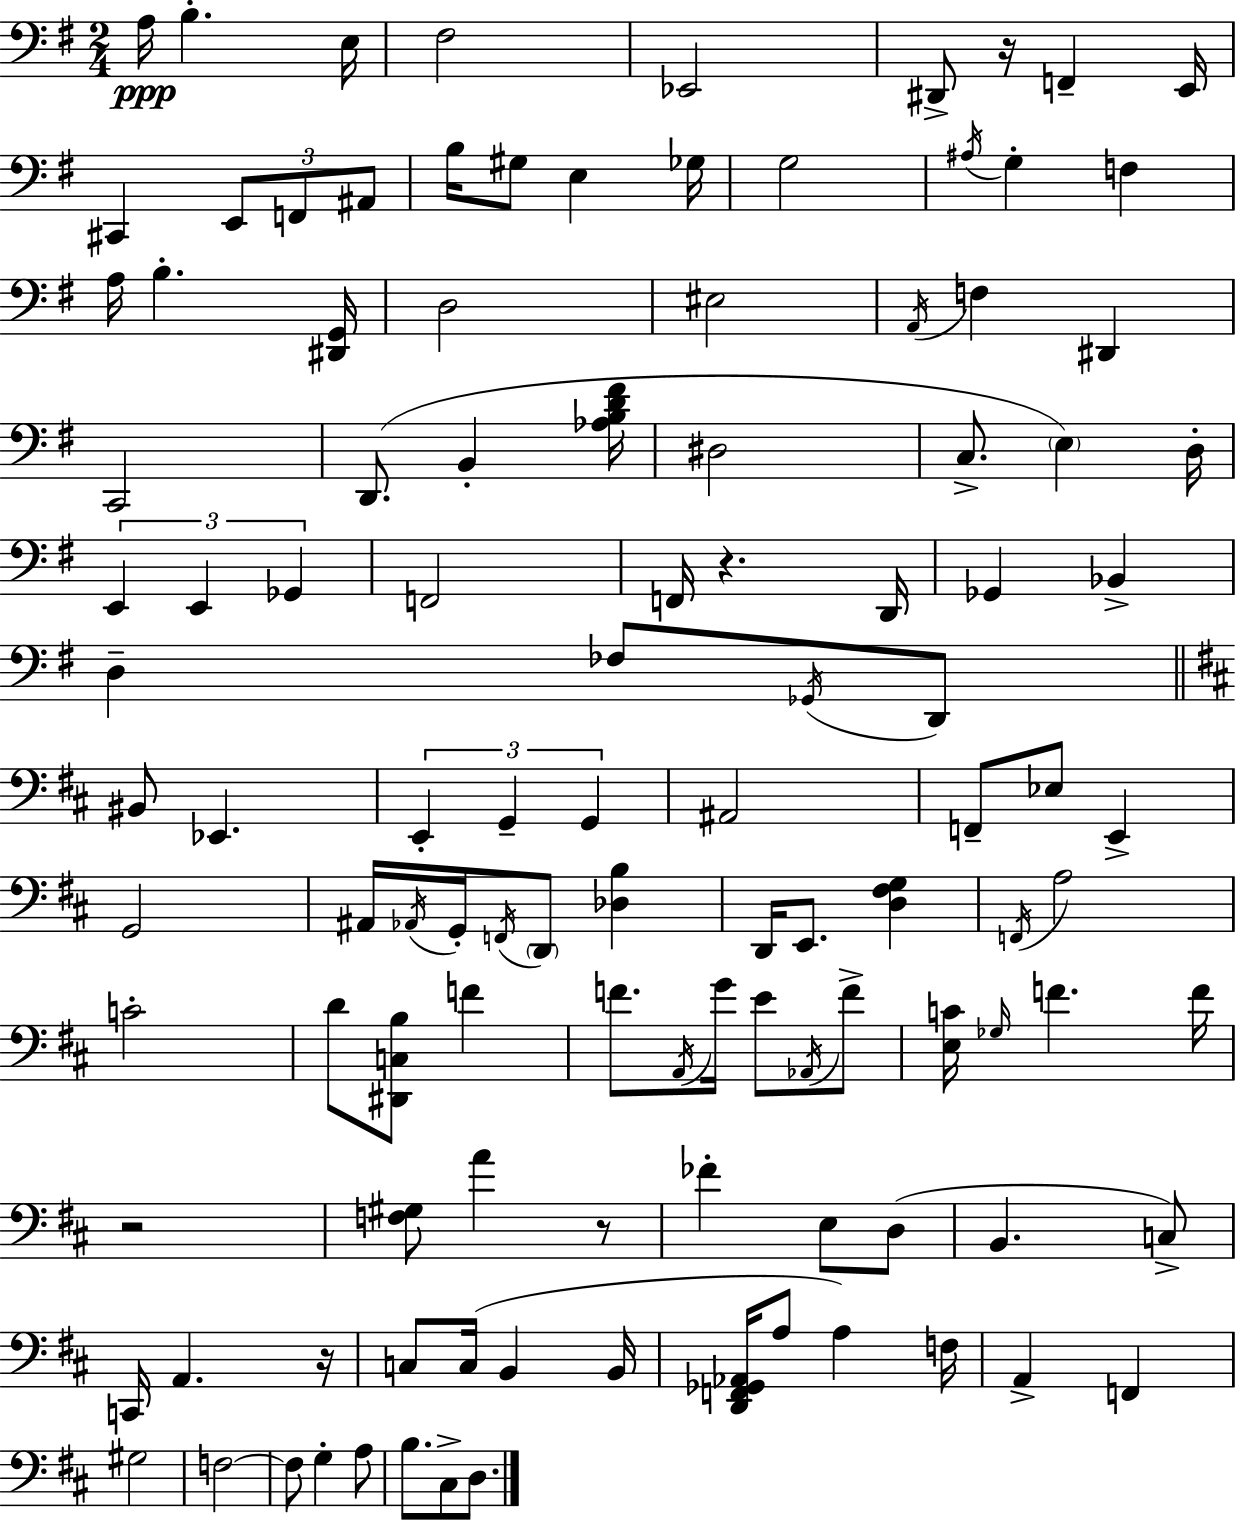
X:1
T:
M:2/4
L:1/8
K:Em clef=bass
!ppp!A,/2 .B,3 E,/2 | F,4 | _E,,4 | !accent!^D,, z/2 !tenuto!=F,,2 E,,/2 |
^C,,2 (3E,, =F,, ^A,, | B,/2 ^G, E,2 _G,/2 | G,4 | {/^A,/2} .G,2 =F,2 |
A,/2 .B,3 [^D,,G,,]/2 | D,4 | ^E,4 | {/A,,/2} =F,2 ^D,,2 |
C,,4 | (D,,3/2 .B,,2 [_A,B,DF]/2 | ^D,4 | !accent!C,3/2 E,2) .D,/2 |
(3E,,2 E,,2 _G,,2 | =F,,4 | =F,,/2 z3 D,,/2 | _G,,2 !accent!_B,,2 |
!tenuto!D,2 _F, {/_G,,/2} D,, ||
K:D clef=bass
^B,, _E,,3 | (3.E,,2 !tenuto!G,,2 G,,2 | ^A,,4 | !tenuto!=F,, _E, !accent!=E,,2 |
G,,4 | ^A,,/2 {/_A,,/2} .G,,/2 {/=F,,/2} D,, [_D,B,]2 | D,,/2 E,,3/2 [D,F,G,]2 | {/=F,,/2} A,4 |
.=C4 | D [^D,,=C,B,] =F2 | =F3/2 {/A,,/2} G/2 E {/_A,,/2} !accent!=F | [E,=C]/2 {_G,/2} =F3 =F/2 |
z4 | [=F,^G,] A2 z | ._F2 E, (D, | B,,3 !accent!=C,) |
=C,,/2 A,,3 z/2 | =C, (=C,/2 B,,2 B,,/2 | [D,,=F,,_G,,_A,,]/2 =A, =A,2) =F,/2 | !accent!A,,2 =F,,2 |
^G,4 | =F,4- | =F, .G,2 A, | B,3/2 !accent!C, D,3/2 |]